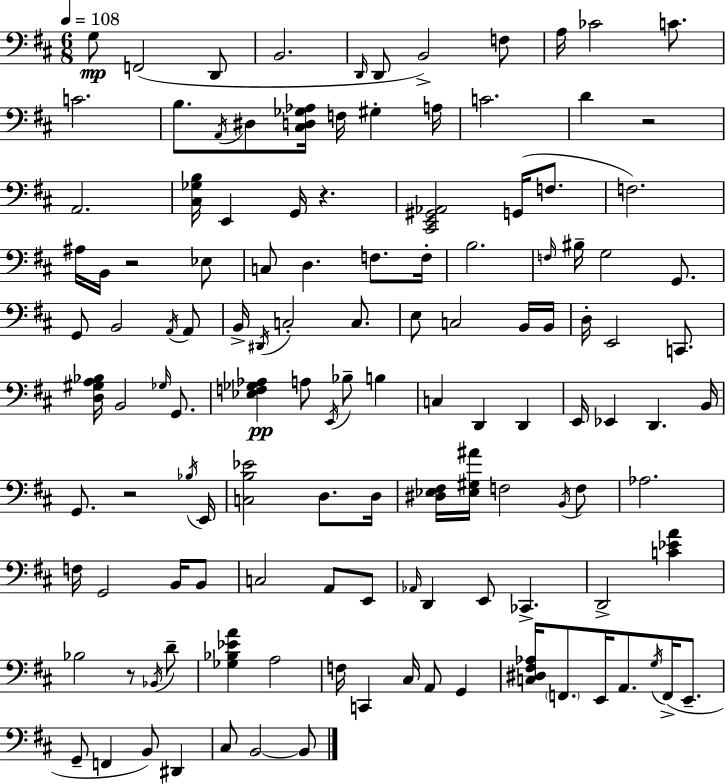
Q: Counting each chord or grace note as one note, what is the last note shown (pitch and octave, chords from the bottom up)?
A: B2